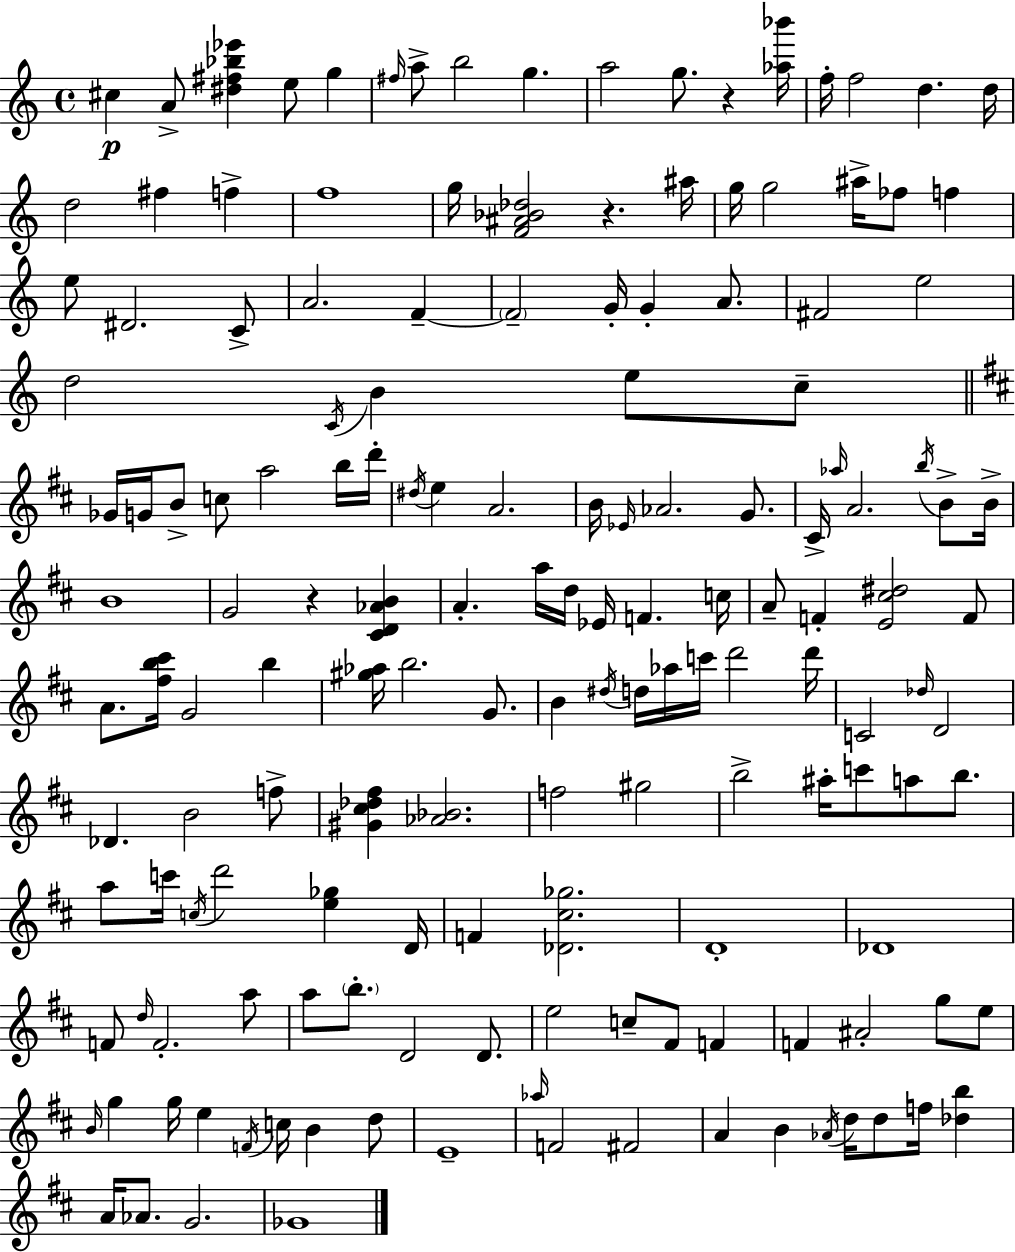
X:1
T:
M:C
L:1/8
K:C
!p!^c2 !accent!A [^d^f_b_e']2 =e g2 | {^f/2} !accent!a b4 g3 | a4 g3/2 z2 [_a_b']/2 | .f/2 f4 d3 d/2 |
d4 ^f2 !accent!=f2 | f8 | g/2 [F^A_B_d]4 z3 ^a/2 | g/2 g4 !accent!^a/2 _f =f2 |
e ^D6 !accent!C | A6 !tenuto!F2- | !tenuto!F4 .G/2 .G2 A3/2 | ^F4 e4 |
d4 {/C/2} B2 e !tenuto!c ||
K:D
_G/2 =G/2 !accent!B =c a4 b/2 .d'/2 | {/^d/2} e2 A6 | B/2 {_E/2} _A6 G3/2 | !accent!C/2 {_a/2} =A6 {/b/2} !accent!B !accent!B/2 |
B8 | G4 z2 [CD_AB]2 | .A3 a/2 d/2 _E/2 =F3 =c/2 | !tenuto!A .=F2 [Ec^d]4 =F |
A3/2 [fbc']/2 G4 b2 | [^g_a]/2 b6 =G3/2 | B2 {/^d/2} =d/2 _a/2 =c'/2 =d'4 =d'/2 | =C4 {_d/2} =D4 |
_D3 B4 !accent!=f | [^Gc_df]2 [_A_B]6 | =f4 ^g4 | !accent!b4 .^a/2 =c' =a b3/2 |
a =c'/2 {/=c/2} d'4 [e_g]2 D/2 | =F2 [_Dc_g]6 | .D8 | _D8 |
=F {d/2} .=F6 a | a .b3/2 D4 D3/2 | e4 !tenuto!=c F =F2 | =F2 .^A4 g e |
{B/2} g2 g/2 e2 {/=F/2} =c/2 B2 d | !tenuto!E8 | {_a/2} =F4 ^F4 | A2 B2 {/_A/2} d/2 d =f/2 [_db]2 |
A/2 _A3/2 G6 | _G8 |]